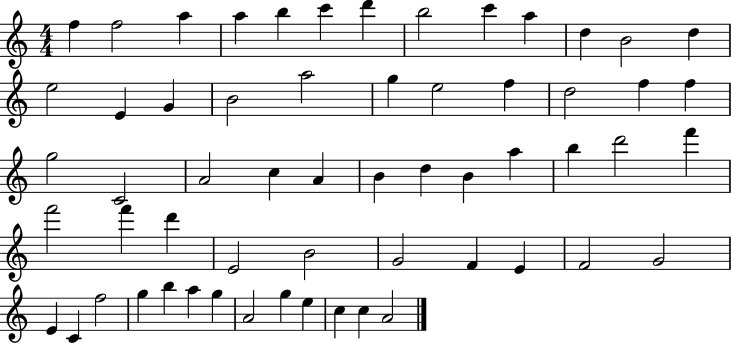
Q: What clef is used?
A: treble